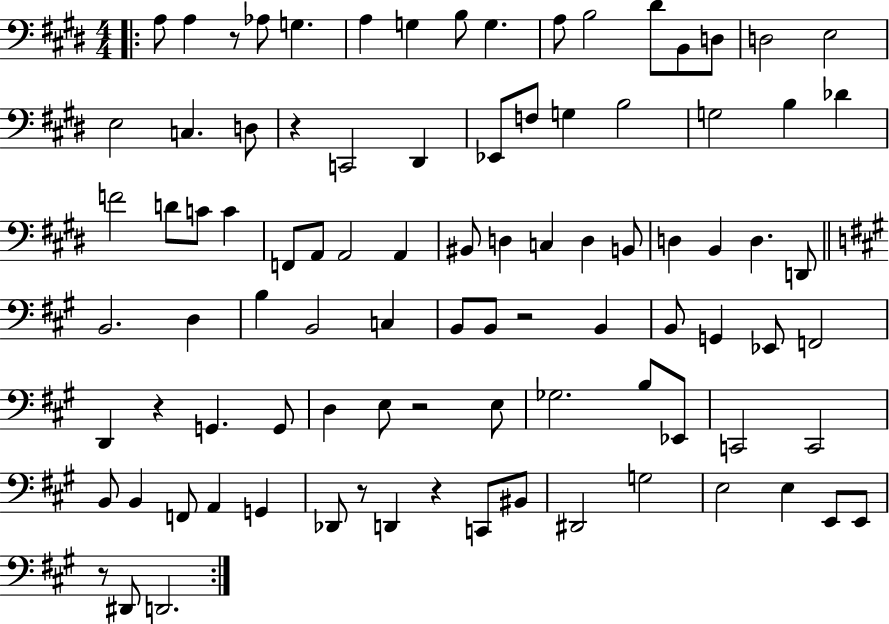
A3/e A3/q R/e Ab3/e G3/q. A3/q G3/q B3/e G3/q. A3/e B3/h D#4/e B2/e D3/e D3/h E3/h E3/h C3/q. D3/e R/q C2/h D#2/q Eb2/e F3/e G3/q B3/h G3/h B3/q Db4/q F4/h D4/e C4/e C4/q F2/e A2/e A2/h A2/q B#2/e D3/q C3/q D3/q B2/e D3/q B2/q D3/q. D2/e B2/h. D3/q B3/q B2/h C3/q B2/e B2/e R/h B2/q B2/e G2/q Eb2/e F2/h D2/q R/q G2/q. G2/e D3/q E3/e R/h E3/e Gb3/h. B3/e Eb2/e C2/h C2/h B2/e B2/q F2/e A2/q G2/q Db2/e R/e D2/q R/q C2/e B#2/e D#2/h G3/h E3/h E3/q E2/e E2/e R/e D#2/e D2/h.